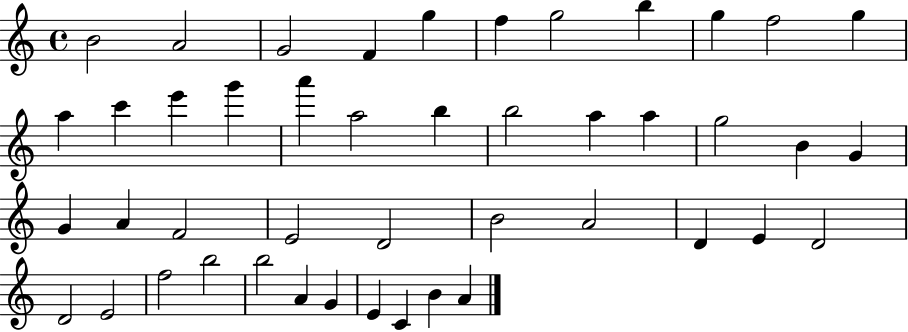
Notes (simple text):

B4/h A4/h G4/h F4/q G5/q F5/q G5/h B5/q G5/q F5/h G5/q A5/q C6/q E6/q G6/q A6/q A5/h B5/q B5/h A5/q A5/q G5/h B4/q G4/q G4/q A4/q F4/h E4/h D4/h B4/h A4/h D4/q E4/q D4/h D4/h E4/h F5/h B5/h B5/h A4/q G4/q E4/q C4/q B4/q A4/q